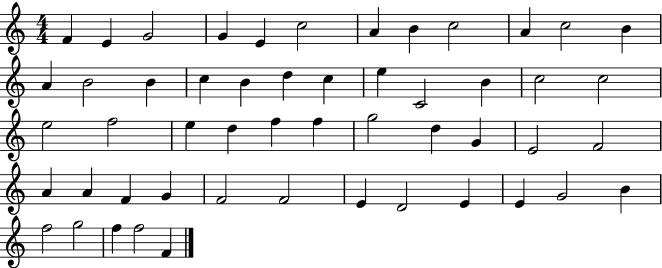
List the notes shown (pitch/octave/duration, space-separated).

F4/q E4/q G4/h G4/q E4/q C5/h A4/q B4/q C5/h A4/q C5/h B4/q A4/q B4/h B4/q C5/q B4/q D5/q C5/q E5/q C4/h B4/q C5/h C5/h E5/h F5/h E5/q D5/q F5/q F5/q G5/h D5/q G4/q E4/h F4/h A4/q A4/q F4/q G4/q F4/h F4/h E4/q D4/h E4/q E4/q G4/h B4/q F5/h G5/h F5/q F5/h F4/q